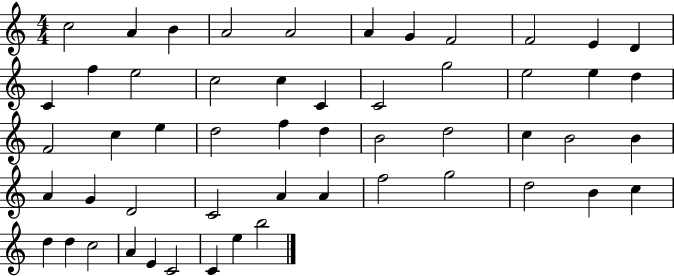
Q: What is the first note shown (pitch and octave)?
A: C5